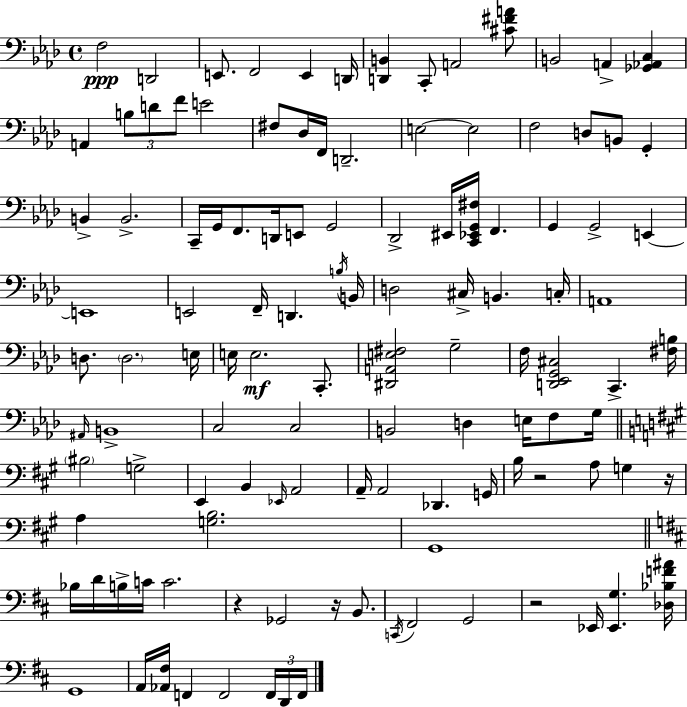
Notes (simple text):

F3/h D2/h E2/e. F2/h E2/q D2/s [D2,B2]/q C2/e A2/h [C#4,F#4,A4]/e B2/h A2/q [Gb2,Ab2,C3]/q A2/q 3(B3/e D4/e F4/e) E4/h F#3/e Db3/s F2/s D2/h. E3/h E3/h F3/h D3/e B2/e G2/q B2/q B2/h. C2/s G2/s F2/e. D2/s E2/e G2/h Db2/h E#2/s [C2,Eb2,G2,F#3]/s F2/q. G2/q G2/h E2/q E2/w E2/h F2/s D2/q. {B3/s} B2/s D3/h C#3/s B2/q. C3/s A2/w D3/e. D3/h. E3/s E3/s E3/h. C2/e. [D#2,A2,E3,F#3]/h G3/h F3/s [D2,Eb2,G2,C#3]/h C2/q. [F#3,B3]/s {A#2/s} B2/w C3/h C3/h B2/h D3/q E3/s F3/e G3/s B#3/h G3/h E2/q B2/q {Eb2/s} A2/h A2/s A2/h Db2/q. G2/s B3/s R/h A3/e G3/q R/s A3/q [G3,B3]/h. G#2/w Bb3/s D4/s B3/s C4/s C4/h. R/q Gb2/h R/s B2/e. {C2/s} F#2/h G2/h R/h Eb2/s [Eb2,G3]/q. [Db3,Bb3,F4,A#4]/s G2/w A2/s [Ab2,F#3]/s F2/q F2/h 3(F2/s D2/s F2/s)